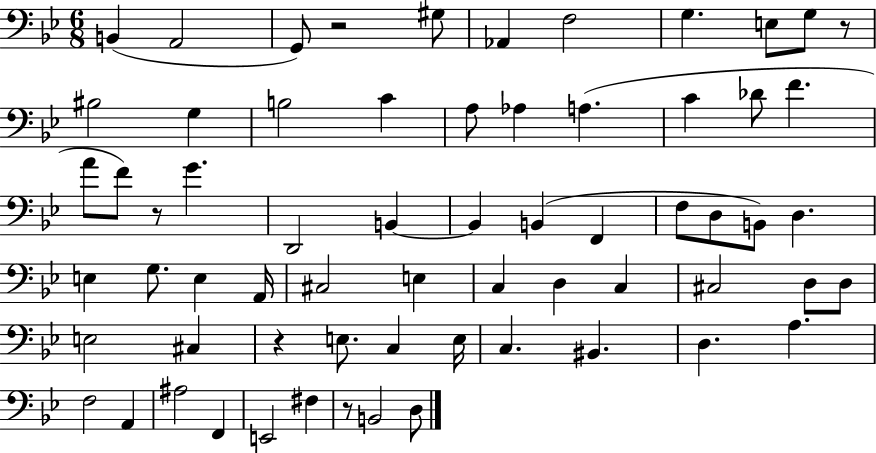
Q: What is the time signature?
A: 6/8